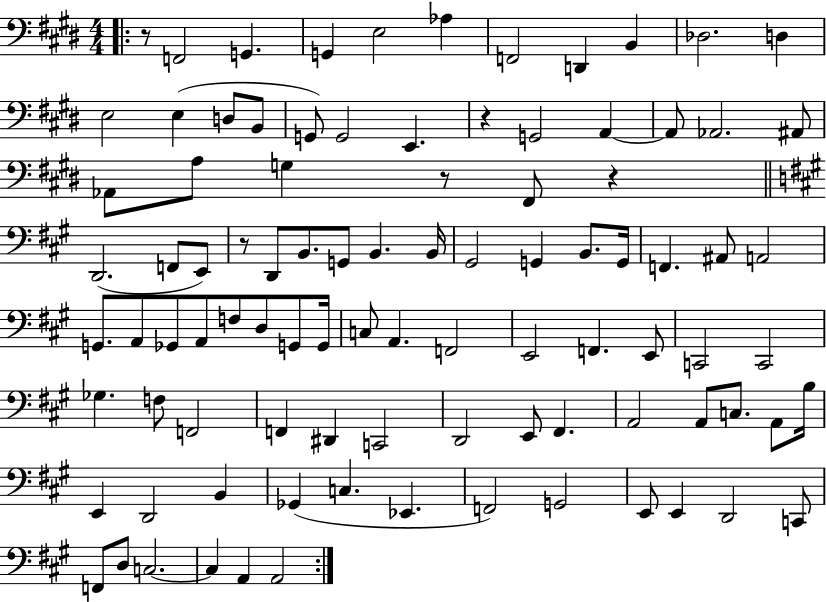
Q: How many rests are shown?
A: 5